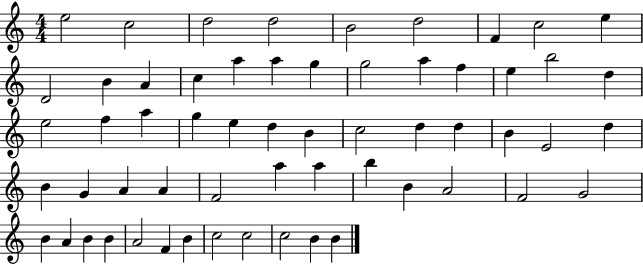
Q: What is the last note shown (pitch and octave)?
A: B4